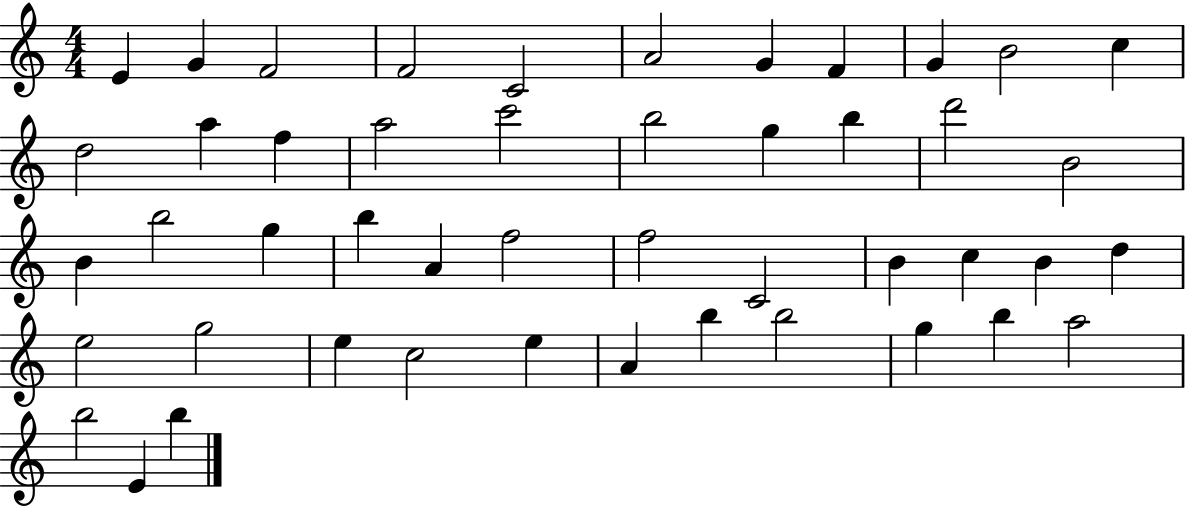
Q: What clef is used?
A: treble